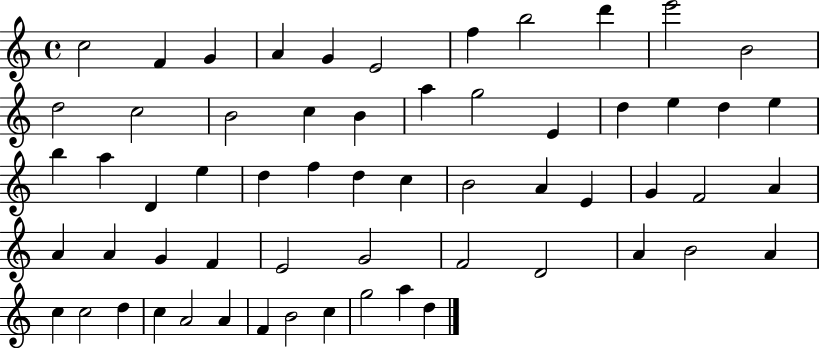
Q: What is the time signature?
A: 4/4